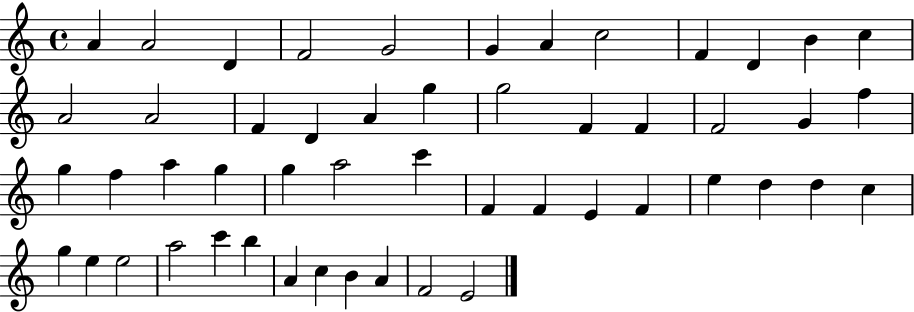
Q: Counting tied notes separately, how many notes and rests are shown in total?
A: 51